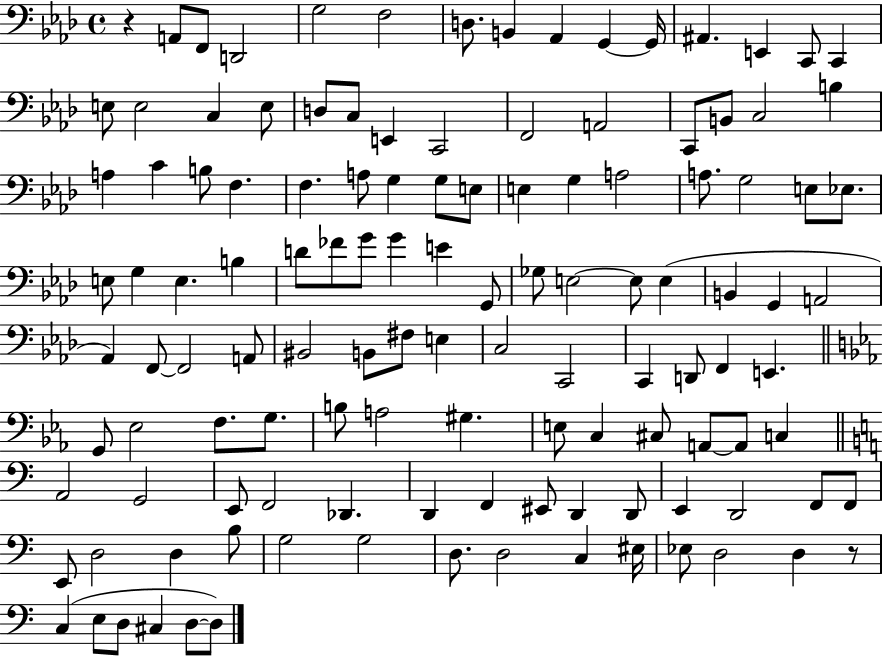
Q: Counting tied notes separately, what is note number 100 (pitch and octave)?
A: D2